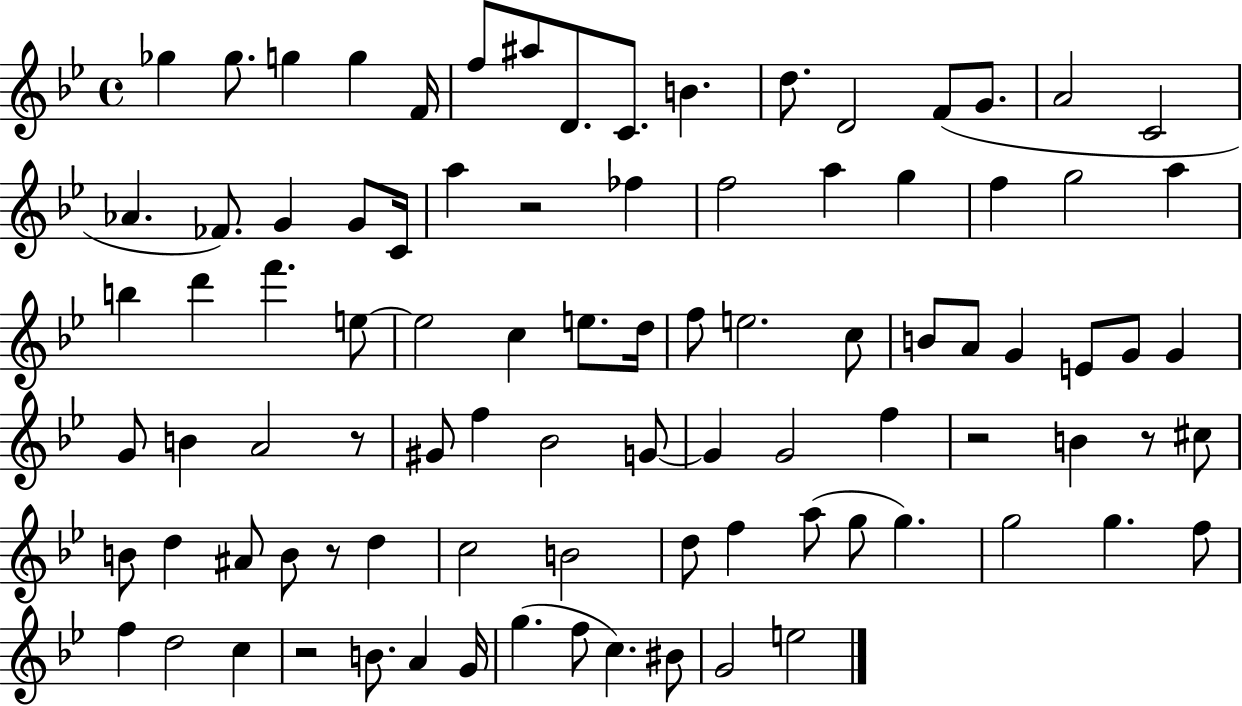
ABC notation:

X:1
T:
M:C
L:1/8
K:Bb
_g2 _g3/2 =g2 =g2 F/2 | f ^a D3/2 C3/2 =B3 | d3/2 D4 (F G3/2 | A4 C4 |
_A3 _F3/2) G2 G C/2 | a2 z4 _f2 | f4 a2 g2 | f2 g4 a2 |
=b2 d'2 f'3 =e- | =e4 c2 =e3/2 d/2 | f =e6 c | =B A G2 =E G G2 |
G =B2 A4 z | ^G f2 B4 =G- | G2 G4 f2 | z4 =B2 z ^c |
=B d2 ^A =B z d2 | c4 =B4 | d f2 (a g g3) | g4 g3 f |
f2 d4 c2 | z4 =B3/2 A2 G/2 | (g3 f c3) ^B | G4 =e4 |]